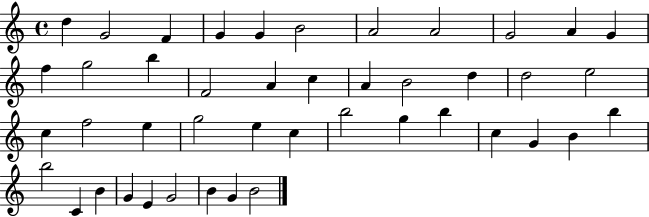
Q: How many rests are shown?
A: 0